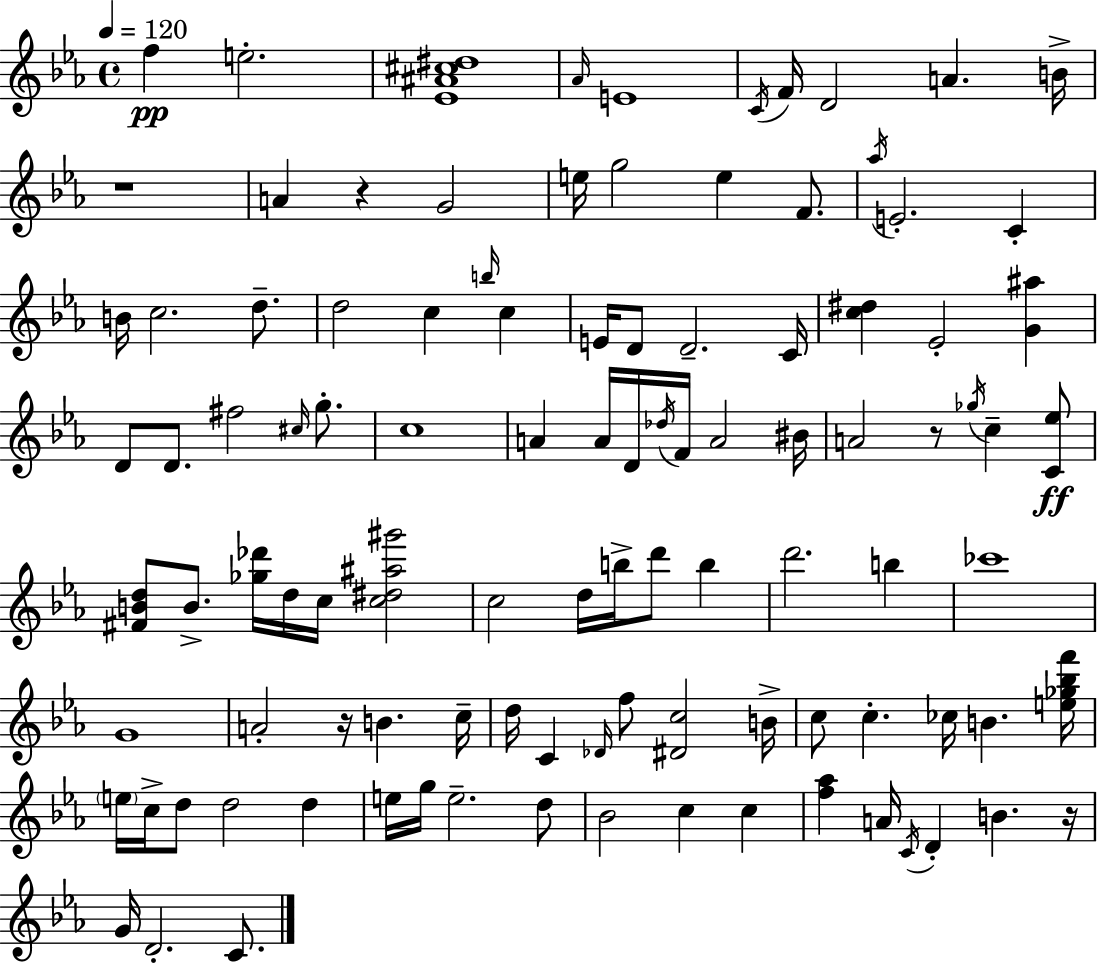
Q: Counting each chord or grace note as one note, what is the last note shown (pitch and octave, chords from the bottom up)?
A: C4